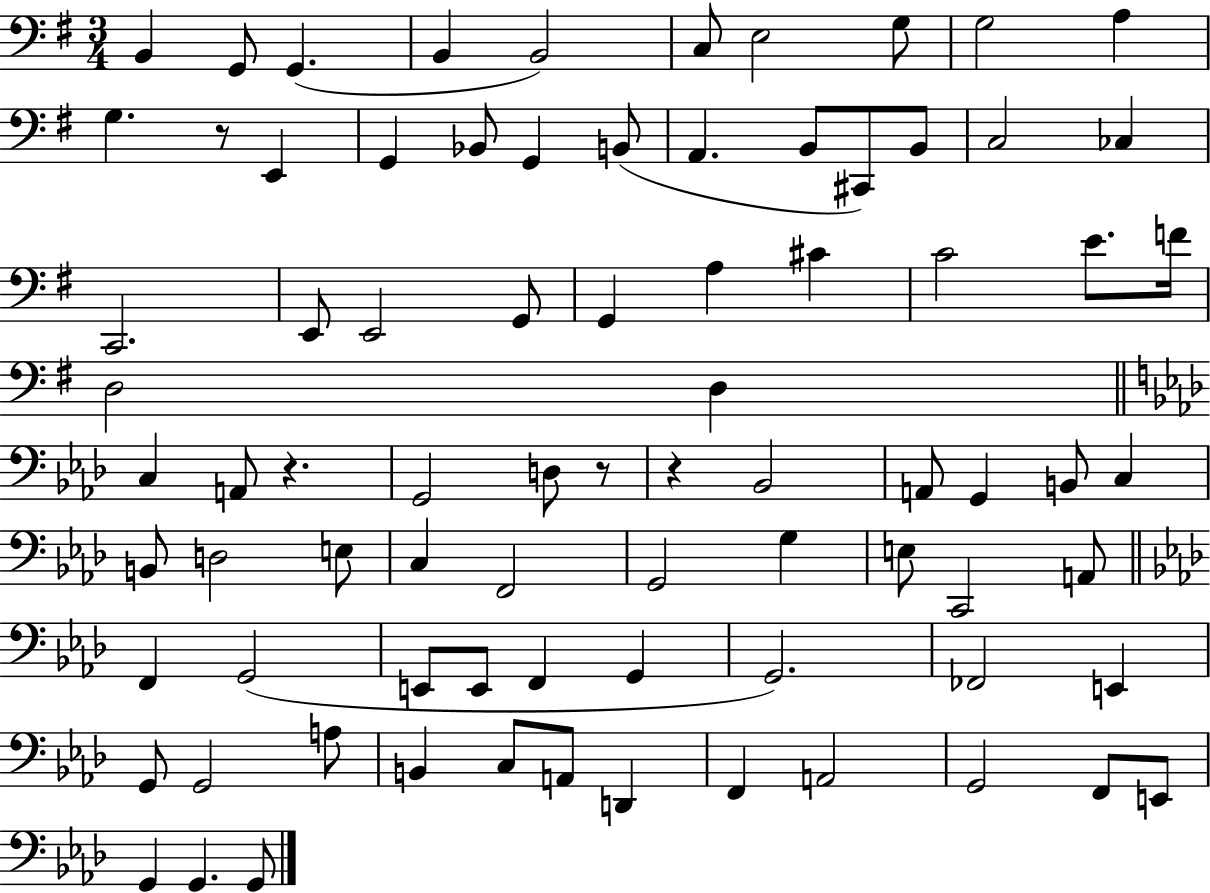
X:1
T:
M:3/4
L:1/8
K:G clef=bass
B,,2 G,, (G,,3 | B,,2 B,,4) | C, E,4 G, | G,4 A,2 |
G,3 z E,,2 | G,,2 _B,, G,,2 (=B,, | A,,3 B,, ^C,,) B,, | C,4 _C,2 |
C,,6 | E,, E,,4 G,, | G,,2 A,2 ^C2 | C4 E3/2 =F/2 |
D,4 D,2 ||
K:Fm clef=bass
C,2 =A,, z3 | G,,4 =D, z | z2 B,,4 | =A,, G,,2 =B,, C,2 |
=B,, =D,4 =E, | C,2 F,,4 | G,,4 G,2 | =E, C,,4 =A,, ||
K:Fm clef=bass
F,,2 (G,,4 | =E,, =E,, F,,2 G,,2 | G,,6) | _F,,4 =E,,2 |
G,, G,,4 =A, | =B,,2 C, =A,, =D,,2 | F,,2 =A,,4 | G,,4 F,, =E,, |
G,,2 G,,3 G,, |]